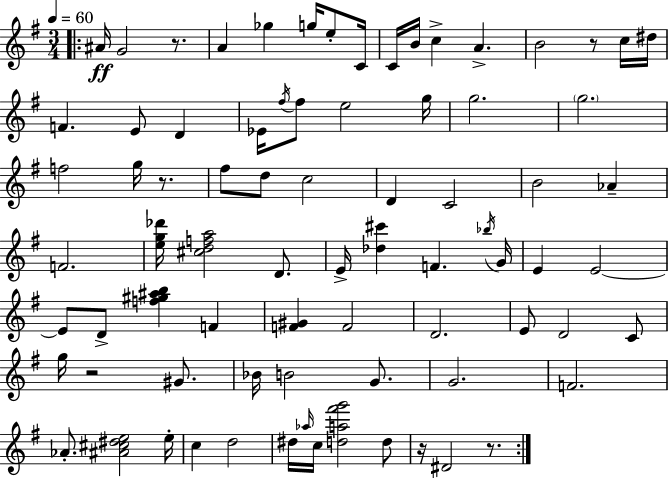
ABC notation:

X:1
T:
M:3/4
L:1/8
Q:1/4=60
K:Em
|: !ff!^A/2 G4 z3/2 | A2 _g2 =g/2 .e C/2 | C/2 B/2 !accent!c2 !accent!A3 | B4 z c/2 ^d/2 |
=F3 E D2 | _E/2 {/f/2} f =e4 g/2 | g6 | g6 |
=f4 g/2 z3/2 | f d c4 | D2 C4 | B4 !tenuto!_A2 |
=F6 | [eg_d']/2 [^c=d=fa]4 =D3/2 | !accent!E/2 [_d^c']2 =F3 {/_b/2} G/2 | E2 E4- |
E !accent!D [=f^g^ab]2 =F2 | [=F^G]2 =F4 | D6 | E D4 C |
g/2 z4 ^G3/2 | _B/2 =B4 G3/2 | G6 | =F6 |
._A3/2 [^A^c^de]4 .e/2 | c2 d4 | ^d/2 {_a/2} c/2 [=d=af'g']4 =d | z/2 ^D4 z3/2 :|